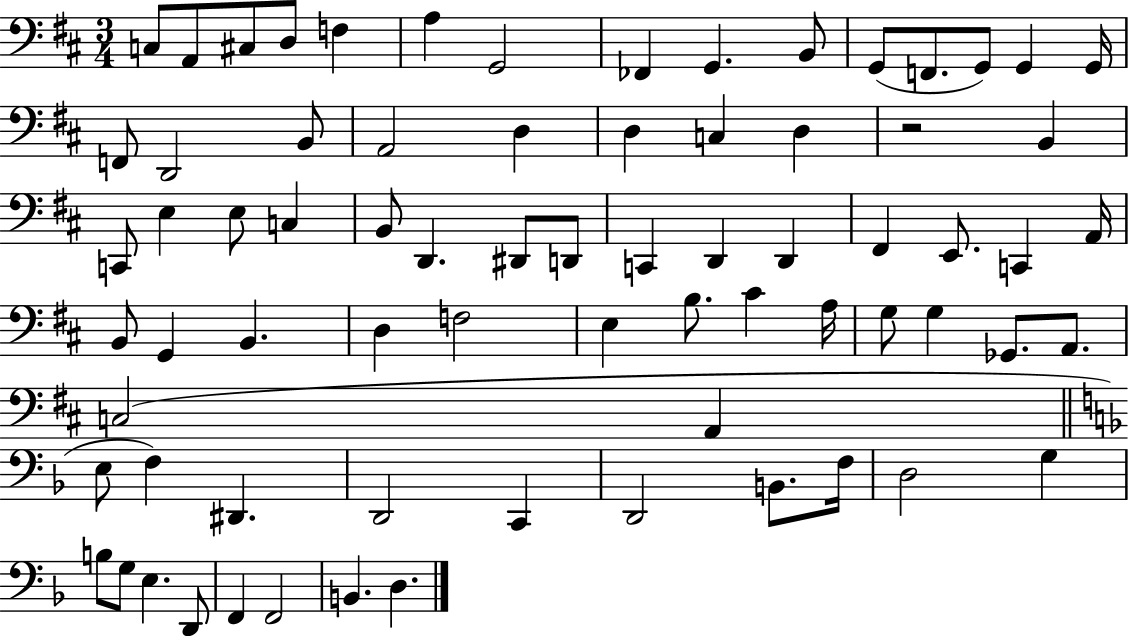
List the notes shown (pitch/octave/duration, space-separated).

C3/e A2/e C#3/e D3/e F3/q A3/q G2/h Fb2/q G2/q. B2/e G2/e F2/e. G2/e G2/q G2/s F2/e D2/h B2/e A2/h D3/q D3/q C3/q D3/q R/h B2/q C2/e E3/q E3/e C3/q B2/e D2/q. D#2/e D2/e C2/q D2/q D2/q F#2/q E2/e. C2/q A2/s B2/e G2/q B2/q. D3/q F3/h E3/q B3/e. C#4/q A3/s G3/e G3/q Gb2/e. A2/e. C3/h A2/q E3/e F3/q D#2/q. D2/h C2/q D2/h B2/e. F3/s D3/h G3/q B3/e G3/e E3/q. D2/e F2/q F2/h B2/q. D3/q.